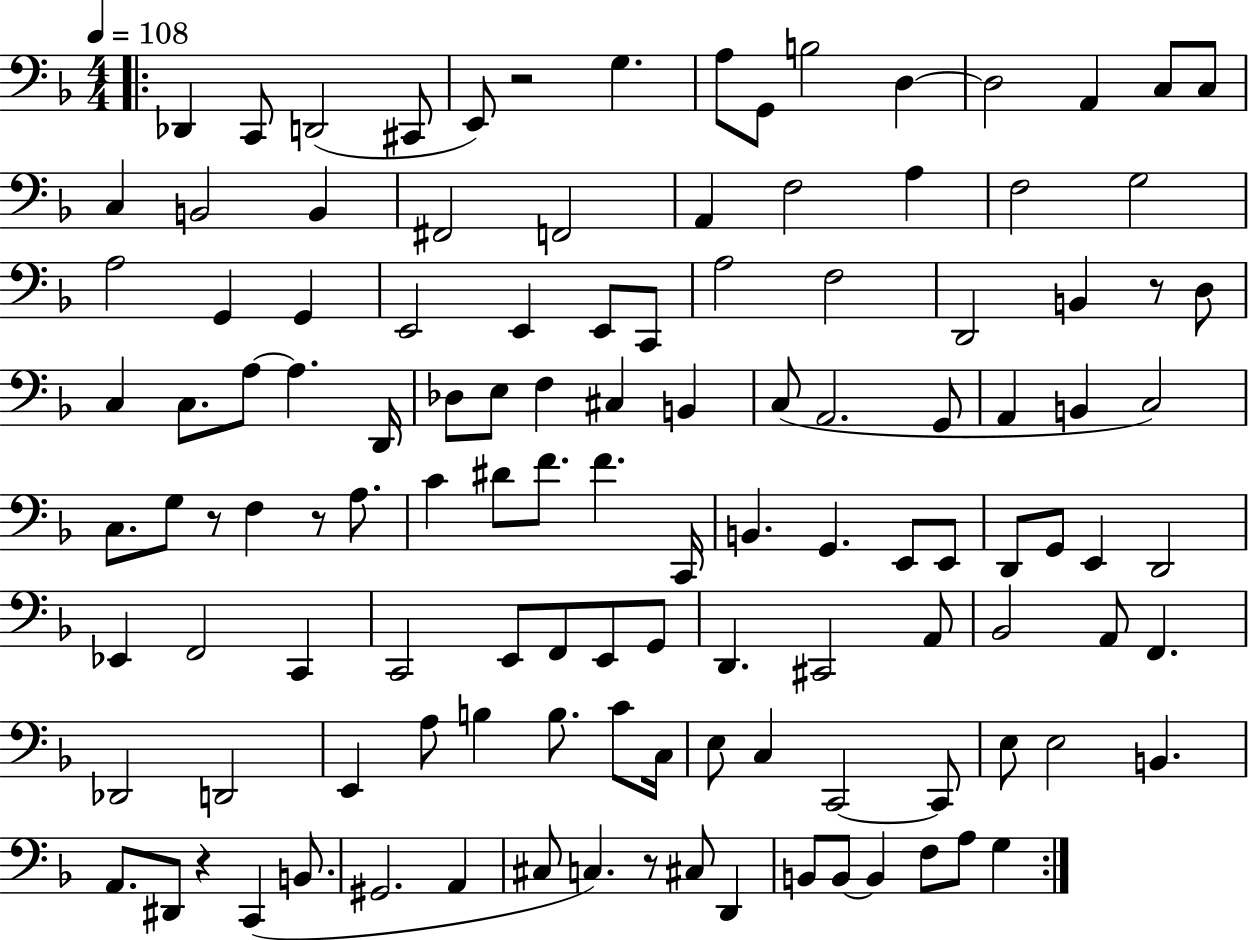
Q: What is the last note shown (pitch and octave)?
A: G3